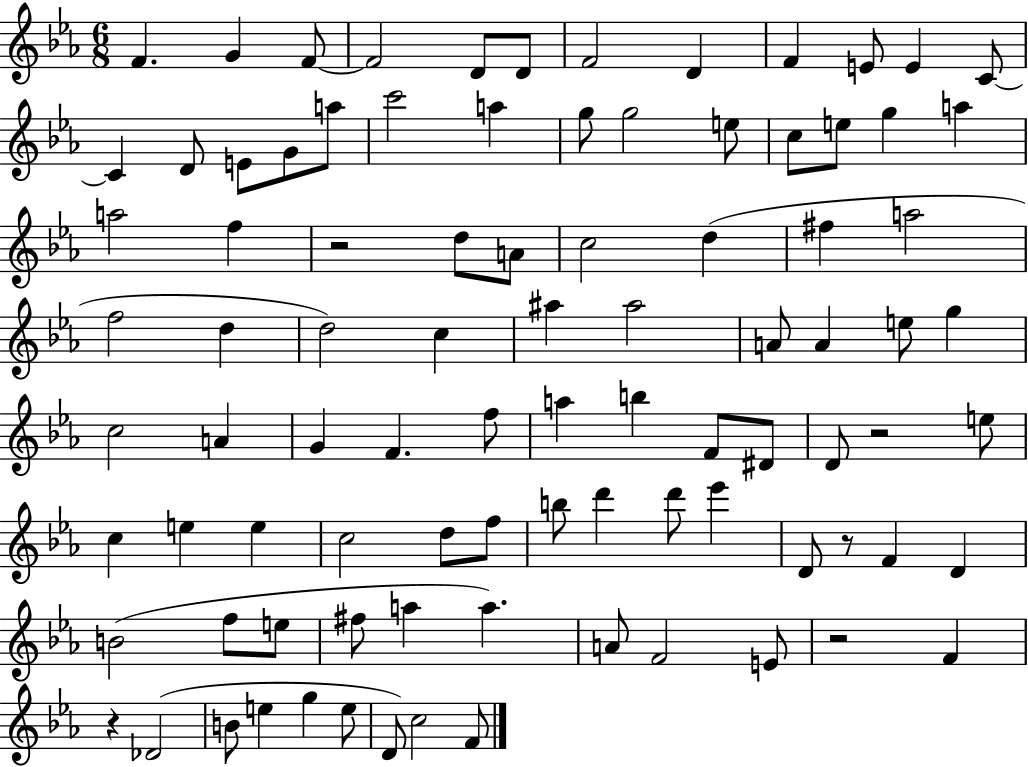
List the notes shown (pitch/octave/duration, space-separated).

F4/q. G4/q F4/e F4/h D4/e D4/e F4/h D4/q F4/q E4/e E4/q C4/e C4/q D4/e E4/e G4/e A5/e C6/h A5/q G5/e G5/h E5/e C5/e E5/e G5/q A5/q A5/h F5/q R/h D5/e A4/e C5/h D5/q F#5/q A5/h F5/h D5/q D5/h C5/q A#5/q A#5/h A4/e A4/q E5/e G5/q C5/h A4/q G4/q F4/q. F5/e A5/q B5/q F4/e D#4/e D4/e R/h E5/e C5/q E5/q E5/q C5/h D5/e F5/e B5/e D6/q D6/e Eb6/q D4/e R/e F4/q D4/q B4/h F5/e E5/e F#5/e A5/q A5/q. A4/e F4/h E4/e R/h F4/q R/q Db4/h B4/e E5/q G5/q E5/e D4/e C5/h F4/e